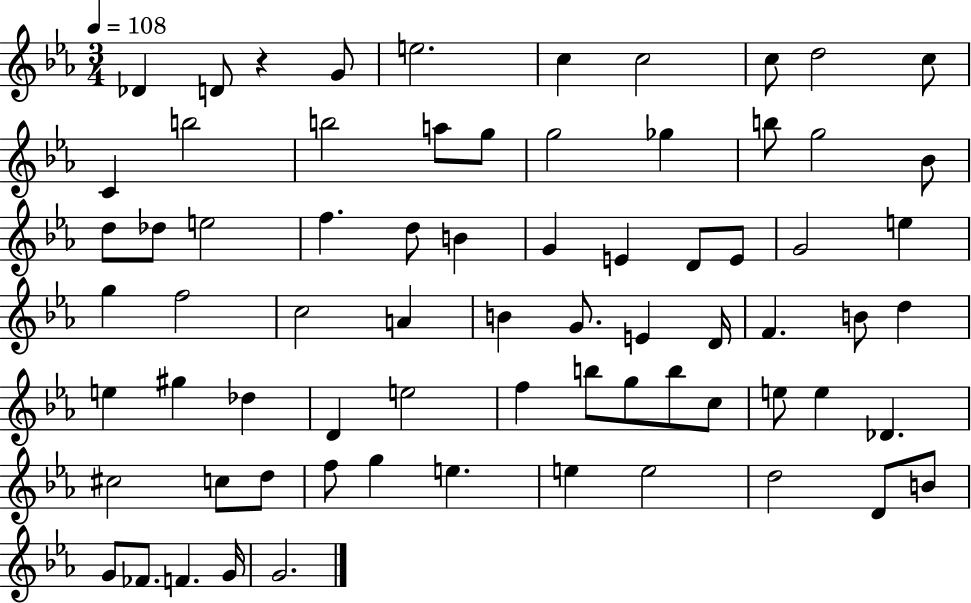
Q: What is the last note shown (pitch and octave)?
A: G4